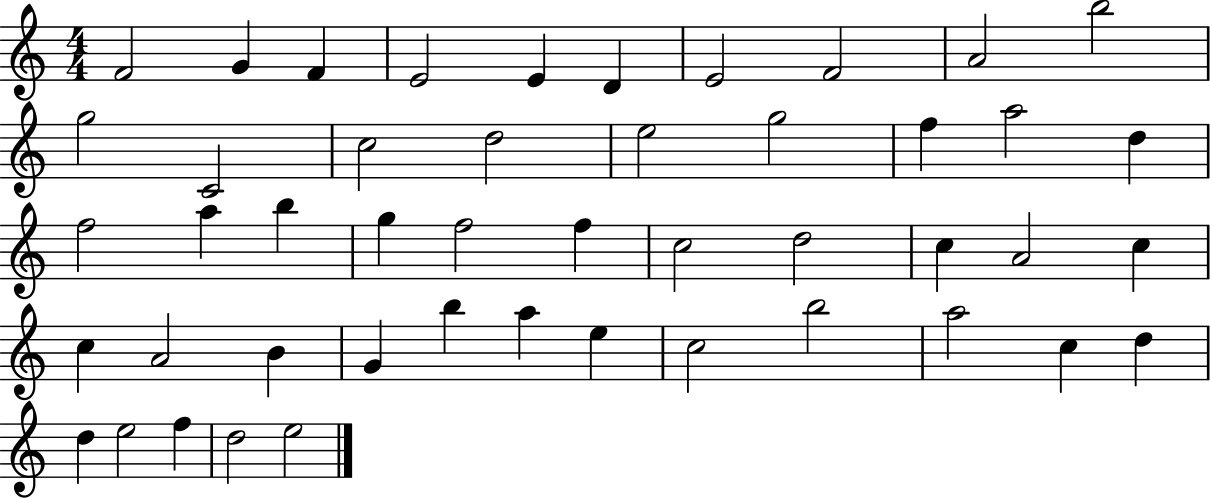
F4/h G4/q F4/q E4/h E4/q D4/q E4/h F4/h A4/h B5/h G5/h C4/h C5/h D5/h E5/h G5/h F5/q A5/h D5/q F5/h A5/q B5/q G5/q F5/h F5/q C5/h D5/h C5/q A4/h C5/q C5/q A4/h B4/q G4/q B5/q A5/q E5/q C5/h B5/h A5/h C5/q D5/q D5/q E5/h F5/q D5/h E5/h